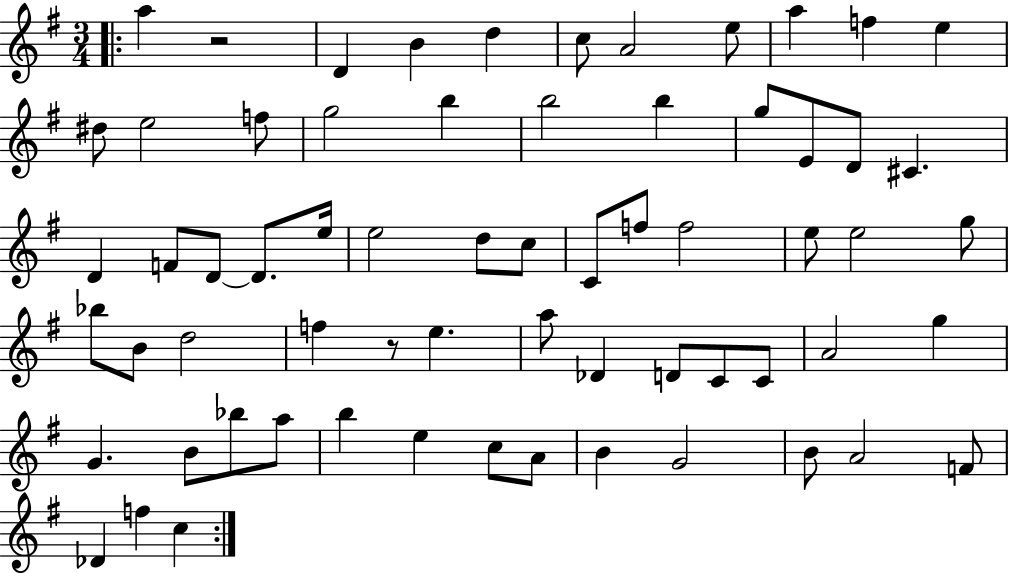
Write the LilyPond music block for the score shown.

{
  \clef treble
  \numericTimeSignature
  \time 3/4
  \key g \major
  \repeat volta 2 { \bar ".|:" a''4 r2 | d'4 b'4 d''4 | c''8 a'2 e''8 | a''4 f''4 e''4 | \break dis''8 e''2 f''8 | g''2 b''4 | b''2 b''4 | g''8 e'8 d'8 cis'4. | \break d'4 f'8 d'8~ d'8. e''16 | e''2 d''8 c''8 | c'8 f''8 f''2 | e''8 e''2 g''8 | \break bes''8 b'8 d''2 | f''4 r8 e''4. | a''8 des'4 d'8 c'8 c'8 | a'2 g''4 | \break g'4. b'8 bes''8 a''8 | b''4 e''4 c''8 a'8 | b'4 g'2 | b'8 a'2 f'8 | \break des'4 f''4 c''4 | }
}